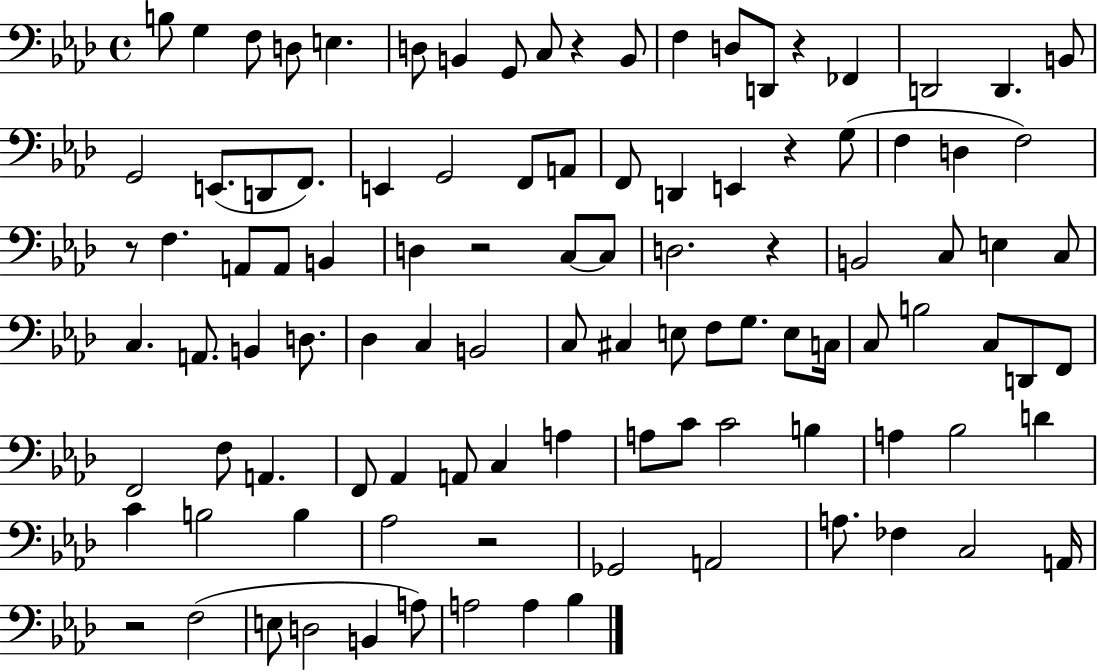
B3/e G3/q F3/e D3/e E3/q. D3/e B2/q G2/e C3/e R/q B2/e F3/q D3/e D2/e R/q Fb2/q D2/h D2/q. B2/e G2/h E2/e. D2/e F2/e. E2/q G2/h F2/e A2/e F2/e D2/q E2/q R/q G3/e F3/q D3/q F3/h R/e F3/q. A2/e A2/e B2/q D3/q R/h C3/e C3/e D3/h. R/q B2/h C3/e E3/q C3/e C3/q. A2/e. B2/q D3/e. Db3/q C3/q B2/h C3/e C#3/q E3/e F3/e G3/e. E3/e C3/s C3/e B3/h C3/e D2/e F2/e F2/h F3/e A2/q. F2/e Ab2/q A2/e C3/q A3/q A3/e C4/e C4/h B3/q A3/q Bb3/h D4/q C4/q B3/h B3/q Ab3/h R/h Gb2/h A2/h A3/e. Fb3/q C3/h A2/s R/h F3/h E3/e D3/h B2/q A3/e A3/h A3/q Bb3/q